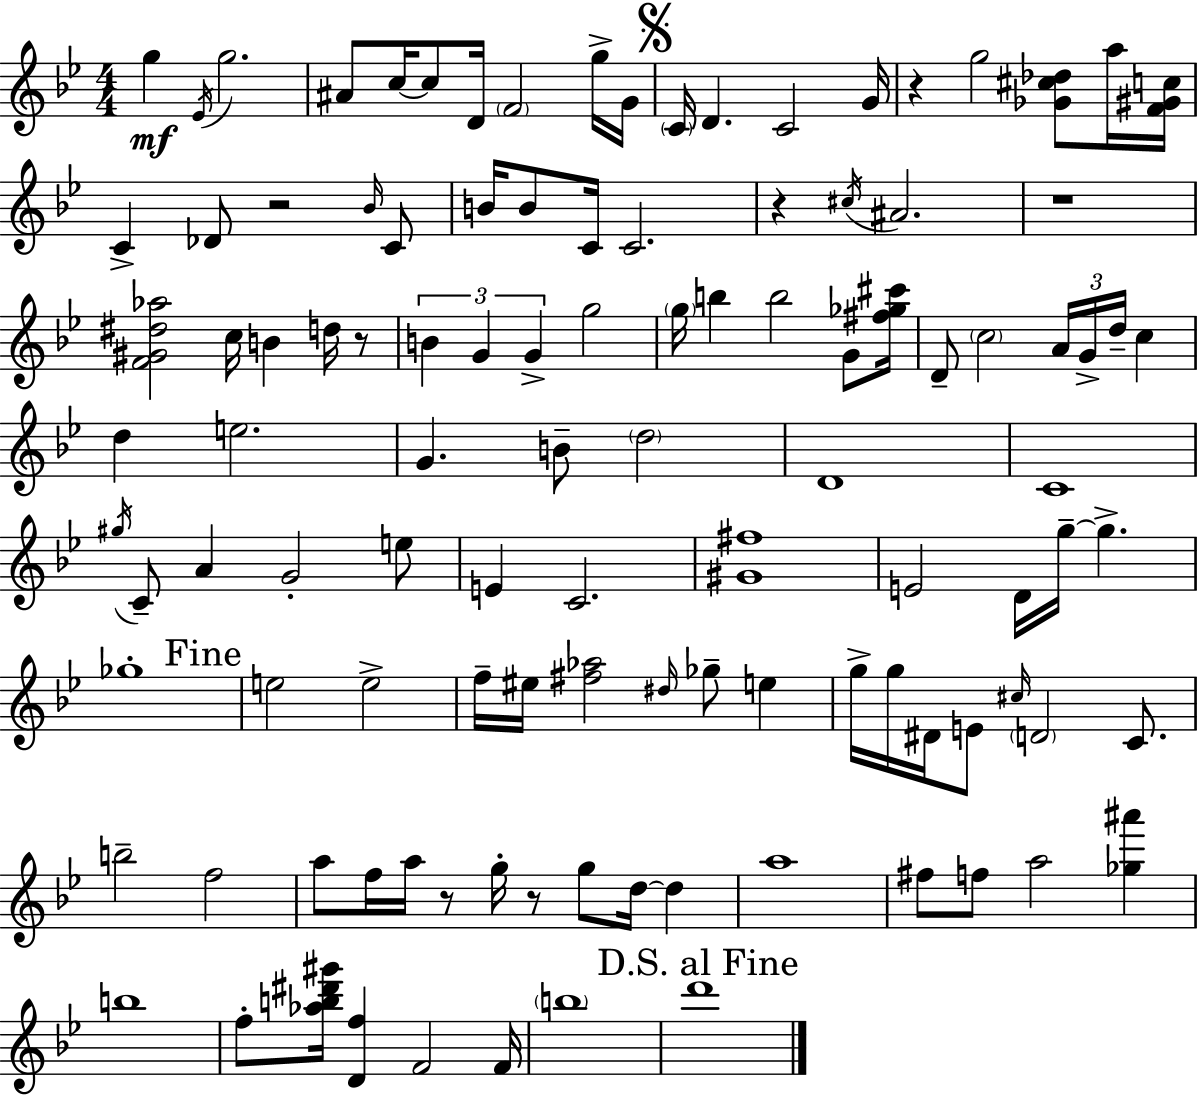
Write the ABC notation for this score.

X:1
T:
M:4/4
L:1/8
K:Gm
!mf!g2 {/E/2} g6 | ^A c/2- c D/2 F4 !accent!g/2 G/2 !segno!| C/2 D3 C4 G/2 | z2 g4 [_G^c_d] a/2 [F^G=c]/2 |
!accent!C2 _D z4 {B/2} C | =B/2 =B C/2 C6 | z2 {/^c/2} ^A6 | z8 |
[F^G^d_a]4 c/2 =B2 =d/2 z | (3=B2 G2 !accent!G2 g4 | g/2 =b2 =b4 G [^f_g^c']/2 | !tenuto!D c4 (3A/2 !accent!G/2 !tenuto!d/2 c2 |
d2 =e6 | G3 !tenuto!=B d4 | D8 | C8 |
{/^g/2} !tenuto!C A2 .=G4 =e | =E2 C6 | [^G^f]8 | =E4 D/2 !tenuto!g/2- !accent!g3 |
._g8 "^Fine"| =e4 !accent!=e4 | !tenuto!f/2 ^e/2 [^f_a]4 {^d/2} !tenuto!_g =e2 | !accent!g/2 g/2 ^D/2 =E {^c/2} =D4 =C3/2 |
!tenuto!=b4 f4 | a f/2 a/2 z .g/2 z g d/2- d2 | a8 | ^f =f a4 [_g^a']2 |
=b8 | .f [_a=b^d'^g']/2 [=Df]2 F4 F/2 | =b8 | d'8 "^D.S. al Fine"|]